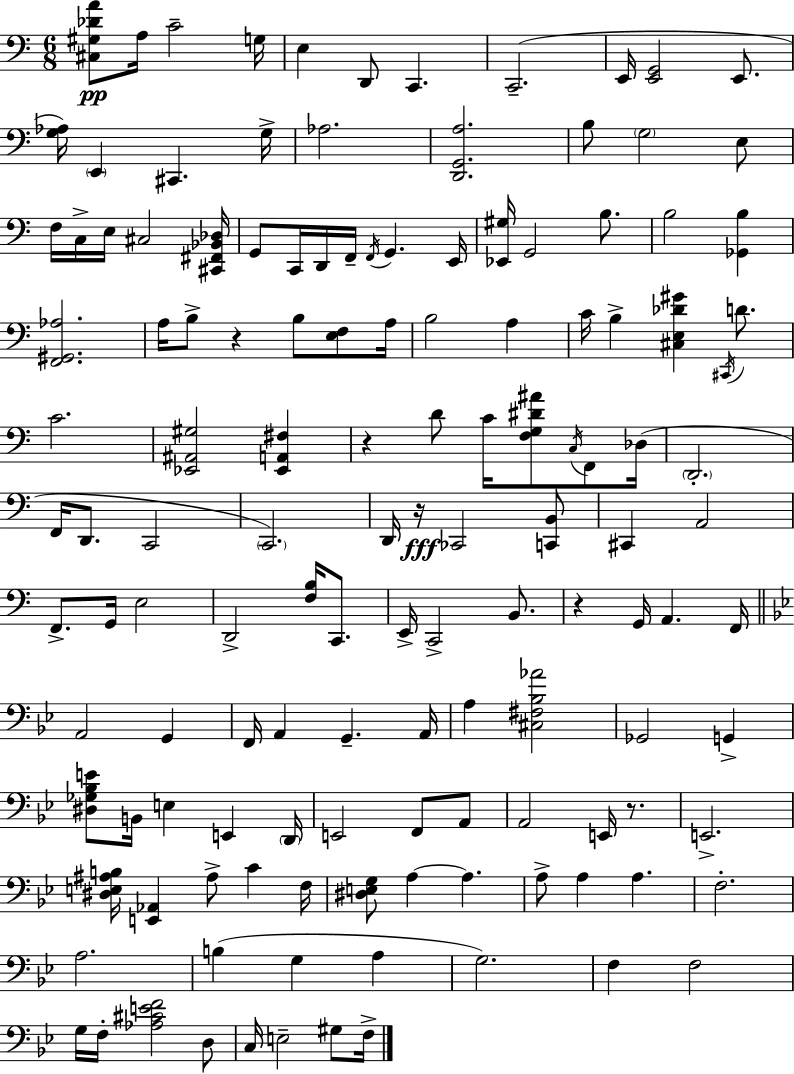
[C#3,G#3,Db4,A4]/e A3/s C4/h G3/s E3/q D2/e C2/q. C2/h. E2/s [E2,G2]/h E2/e. [G3,Ab3]/s E2/q C#2/q. G3/s Ab3/h. [D2,G2,A3]/h. B3/e G3/h E3/e F3/s C3/s E3/s C#3/h [C#2,F#2,Bb2,Db3]/s G2/e C2/s D2/s F2/s {F2/s} G2/q. E2/s [Eb2,G#3]/s G2/h B3/e. B3/h [Gb2,B3]/q [F2,G#2,Ab3]/h. A3/s B3/e R/q B3/e [E3,F3]/e A3/s B3/h A3/q C4/s B3/q [C#3,E3,Db4,G#4]/q {C#2/s} D4/e. C4/h. [Eb2,A#2,G#3]/h [Eb2,A2,F#3]/q R/q D4/e C4/s [F3,G3,D#4,A#4]/e {C3/s} F2/e Db3/s D2/h. F2/s D2/e. C2/h C2/h. D2/s R/s Cb2/h [C2,B2]/e C#2/q A2/h F2/e. G2/s E3/h D2/h [F3,B3]/s C2/e. E2/s C2/h B2/e. R/q G2/s A2/q. F2/s A2/h G2/q F2/s A2/q G2/q. A2/s A3/q [C#3,F#3,Bb3,Ab4]/h Gb2/h G2/q [D#3,Gb3,Bb3,E4]/e B2/s E3/q E2/q D2/s E2/h F2/e A2/e A2/h E2/s R/e. E2/h. [D#3,E3,A#3,B3]/s [E2,Ab2]/q A#3/e C4/q F3/s [D#3,E3,G3]/e A3/q A3/q. A3/e A3/q A3/q. F3/h. A3/h. B3/q G3/q A3/q G3/h. F3/q F3/h G3/s F3/s [Ab3,C#4,E4,F4]/h D3/e C3/s E3/h G#3/e F3/s